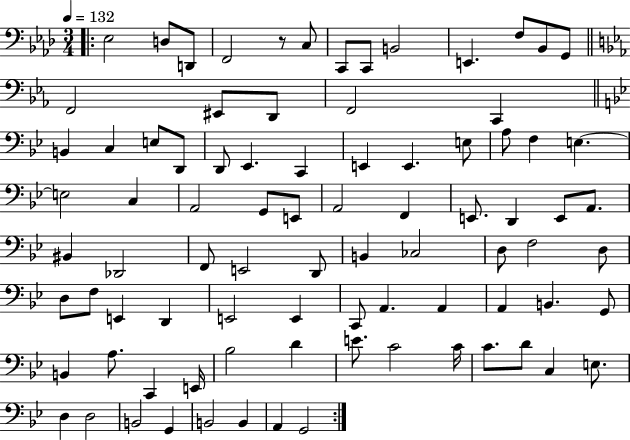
Eb3/h D3/e D2/e F2/h R/e C3/e C2/e C2/e B2/h E2/q. F3/e Bb2/e G2/e F2/h E#2/e D2/e F2/h C2/q B2/q C3/q E3/e D2/e D2/e Eb2/q. C2/q E2/q E2/q. E3/e A3/e F3/q E3/q. E3/h C3/q A2/h G2/e E2/e A2/h F2/q E2/e. D2/q E2/e A2/e. B#2/q Db2/h F2/e E2/h D2/e B2/q Cb3/h D3/e F3/h D3/e D3/e F3/e E2/q D2/q E2/h E2/q C2/e A2/q. A2/q A2/q B2/q. G2/e B2/q A3/e. C2/q E2/s Bb3/h D4/q E4/e. C4/h C4/s C4/e. D4/e C3/q E3/e. D3/q D3/h B2/h G2/q B2/h B2/q A2/q G2/h